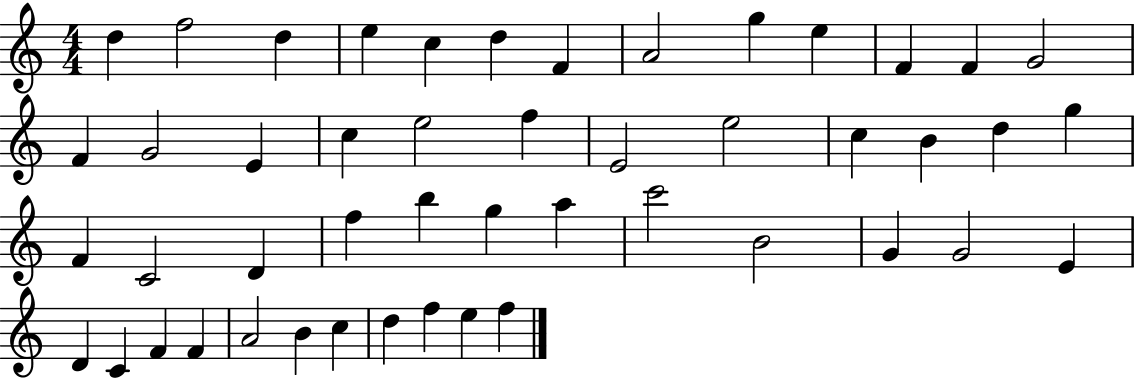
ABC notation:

X:1
T:
M:4/4
L:1/8
K:C
d2 f4 d2 | e2 c2 d2 F2 | A4 g2 e2 | F2 F2 G4 |
F2 G4 E2 | c2 e4 f2 | E4 e4 | c2 B2 d2 g2 |
F2 C4 D2 | f2 b2 g2 a2 | c'4 B4 | G2 G4 E2 |
D2 C2 F2 F2 | A4 B2 c2 | d2 f2 e2 f2 |]